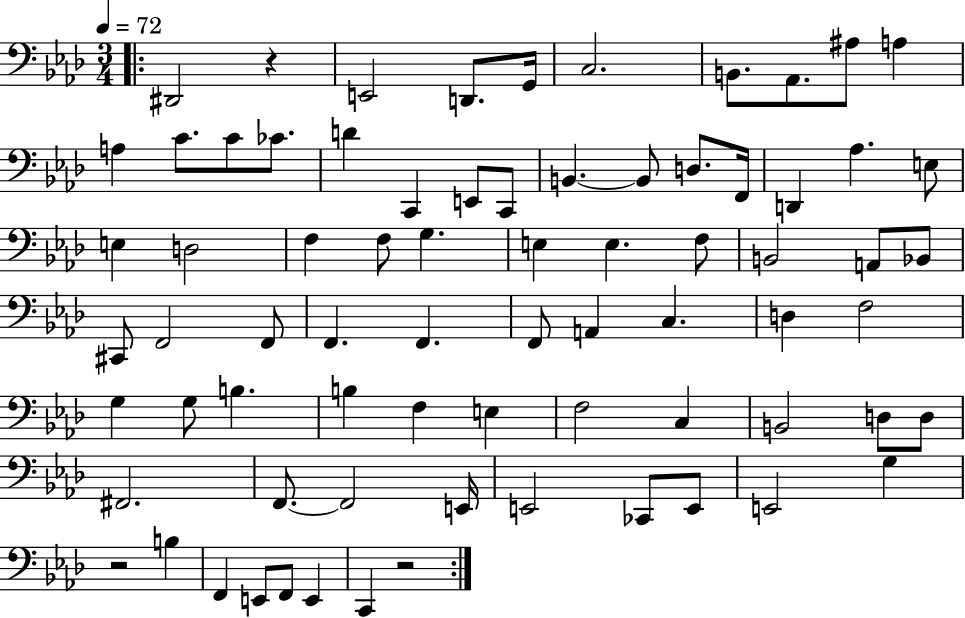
X:1
T:
M:3/4
L:1/8
Q:1/4=72
K:Ab clef=bass
|: ^D,,4 z2 | =E,,4 =D,,3/2 G,,/2 | C,6 | =B,,3/2 A,,3/2 ^A, =A,2 |
=A,2 C3/2 C _C3/2 | =D2 C,,2 =E,, C,, | =B,,3- =B,, =D,3/2 F,,/2 | =D,,2 A,3 =E, |
=E,2 =D,4 | F,2 F, G,3 | =E,2 =E,3 F, | =B,,4 =A,, _B,, |
^C,, F,,4 F,, | F,,3 F,,3 | F,, =A,,2 C,3 | =D,2 F,4 |
G,2 G, =B,3 | =B,2 F,2 =E,2 | F,4 C,2 | =B,,4 =D, =D, |
^F,,6 | F,,3/2- F,,4 =E,,/2 | =E,,4 _C,, =E,, | =E,,4 G,2 |
z4 =B,2 | F,,2 =E,, F,, =E,,2 | C,,2 z4 :|